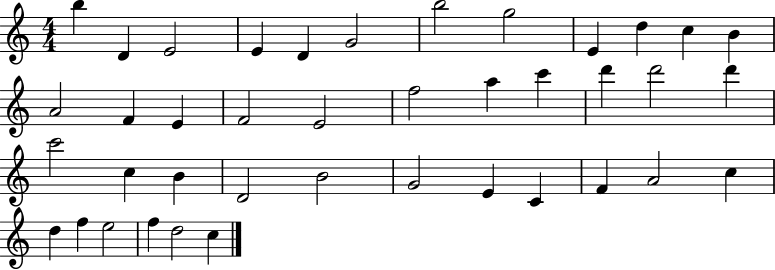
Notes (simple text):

B5/q D4/q E4/h E4/q D4/q G4/h B5/h G5/h E4/q D5/q C5/q B4/q A4/h F4/q E4/q F4/h E4/h F5/h A5/q C6/q D6/q D6/h D6/q C6/h C5/q B4/q D4/h B4/h G4/h E4/q C4/q F4/q A4/h C5/q D5/q F5/q E5/h F5/q D5/h C5/q